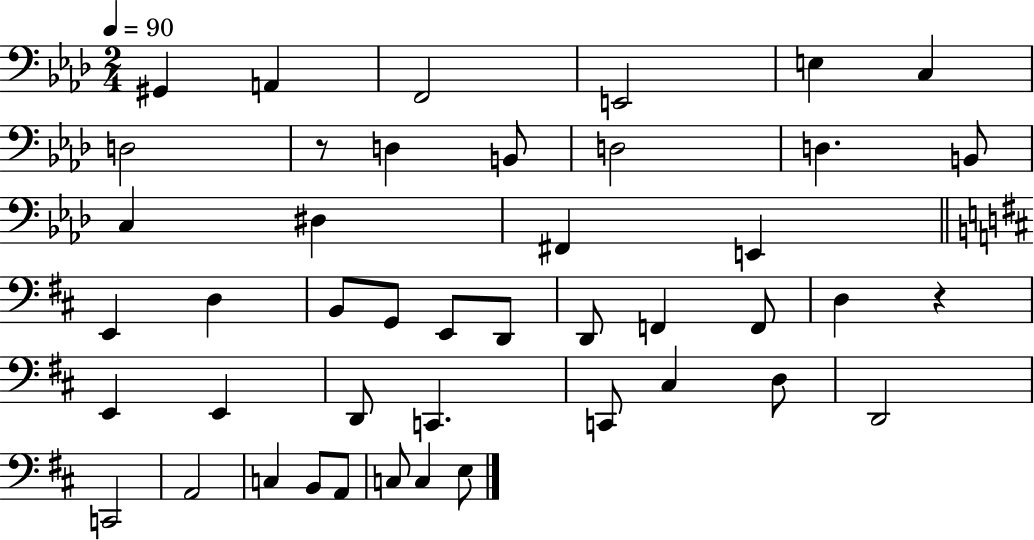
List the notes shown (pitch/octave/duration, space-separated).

G#2/q A2/q F2/h E2/h E3/q C3/q D3/h R/e D3/q B2/e D3/h D3/q. B2/e C3/q D#3/q F#2/q E2/q E2/q D3/q B2/e G2/e E2/e D2/e D2/e F2/q F2/e D3/q R/q E2/q E2/q D2/e C2/q. C2/e C#3/q D3/e D2/h C2/h A2/h C3/q B2/e A2/e C3/e C3/q E3/e